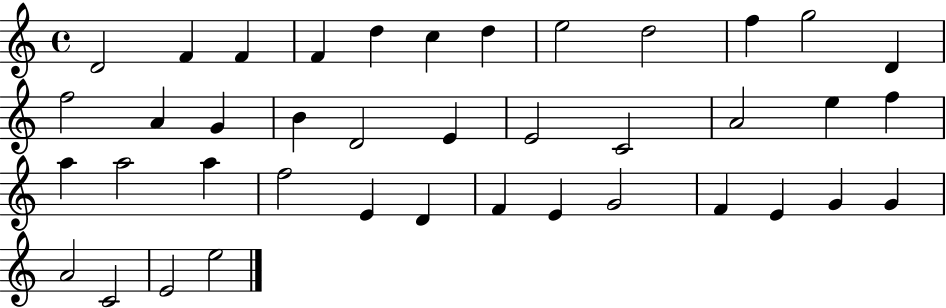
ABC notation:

X:1
T:
M:C
L:1/8
K:C
D4 F2 F2 | F2 d2 c2 d2 | e4 d4 | f2 g4 D2 |
f4 A2 G2 | B2 D4 E2 | E4 C4 | A4 e2 f2 |
a2 a4 a2 | f4 E2 D2 | F2 E2 G4 | F2 E2 G2 G2 |
A4 C4 | E4 e4 |]